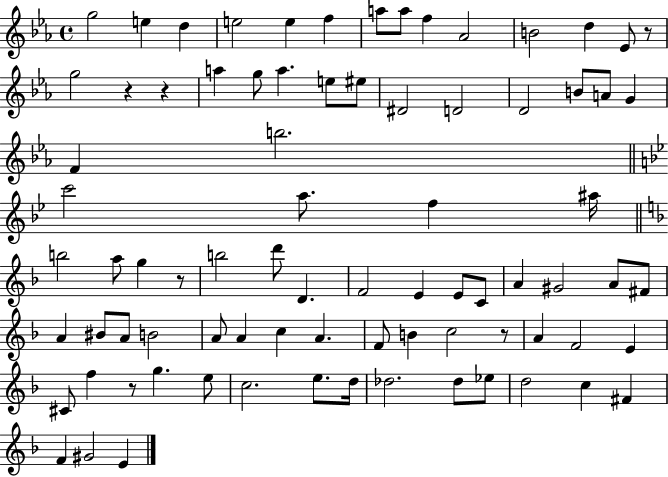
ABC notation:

X:1
T:
M:C
L:1/8
K:Eb
g4 =e2 d2 | =e4 =e2 f2 | =a =a f2 _A4 | =B4 d2 E z |
g4 z2 z2 | =a2 g =a3 =e ^e | ^D4 =D4 | D4 =B =A G2 |
F2 =b6 ||
K:Bb
c'4 a3/2 f2 ^a/2 ||
K:F
=b4 a g2 z | =b4 d' D3 | F4 E2 E C | A2 ^G4 A ^F |
A2 ^B A =B4 | A A2 c2 A3 | F =B2 c4 z | A2 F4 E2 |
^C f2 z g3 e | c6 e3/2 d/2 | _d6 _d _e | d4 c2 ^F2 |
F2 ^G4 E2 |]